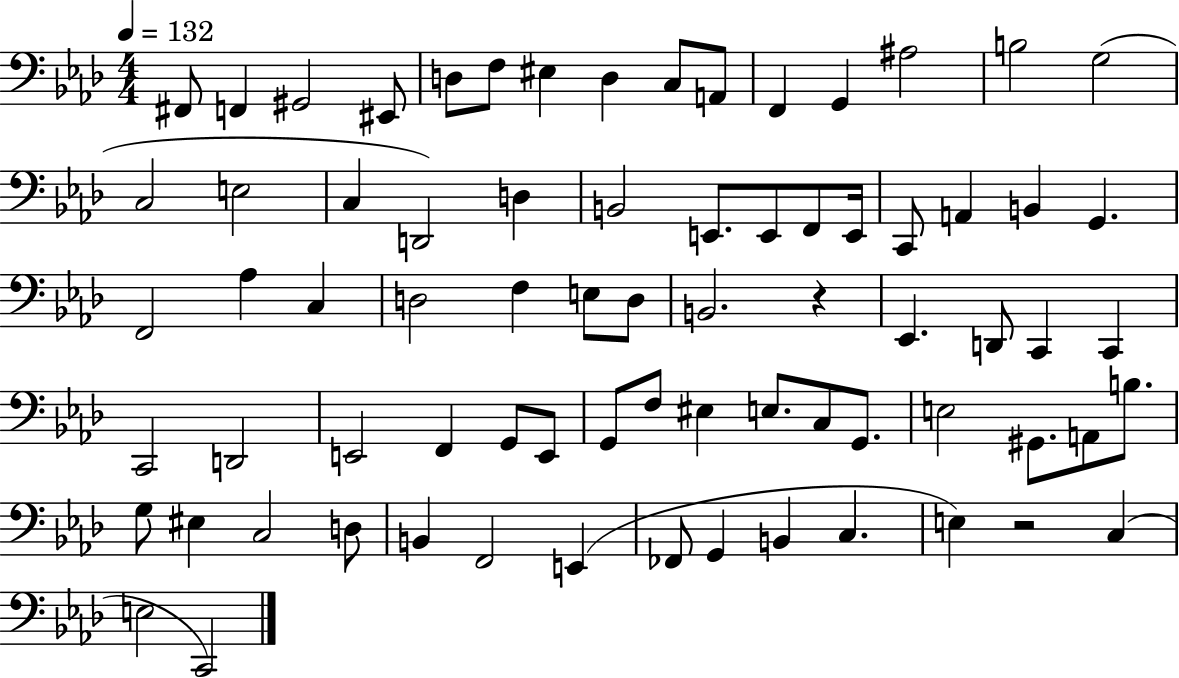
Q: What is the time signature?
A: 4/4